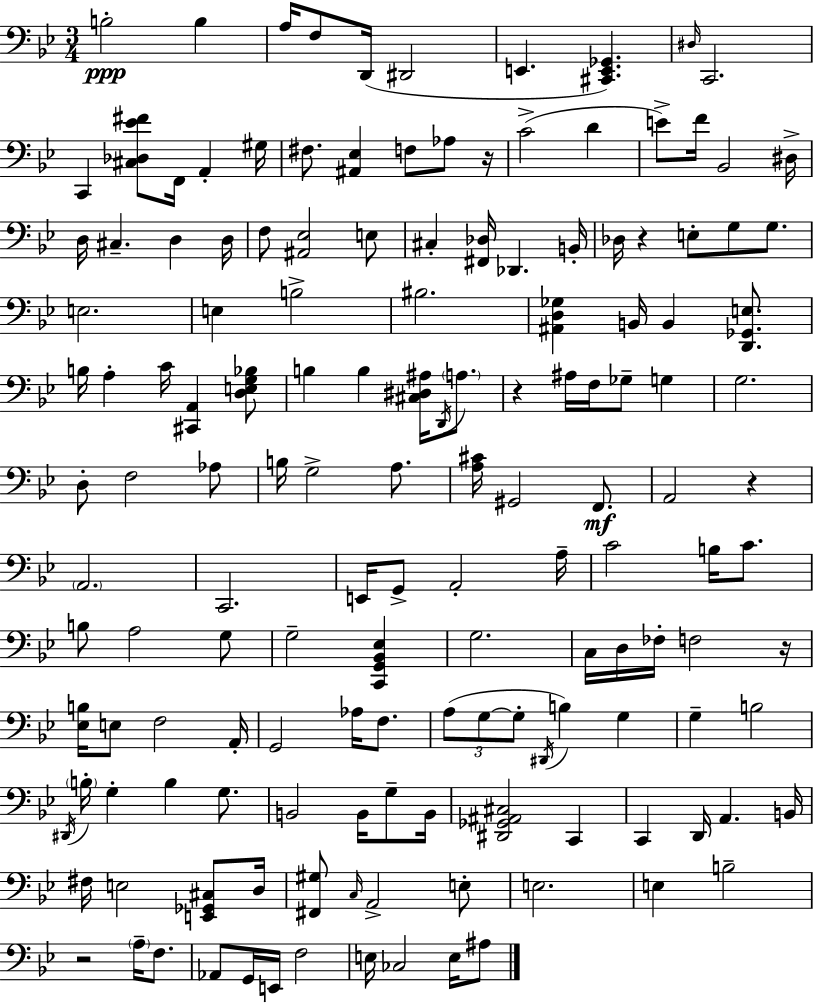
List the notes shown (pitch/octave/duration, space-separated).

B3/h B3/q A3/s F3/e D2/s D#2/h E2/q. [C#2,E2,Gb2]/q. {D#3/s} C2/h. C2/q [C#3,Db3,Eb4,F#4]/e F2/s A2/q G#3/s F#3/e. [A#2,Eb3]/q F3/e Ab3/e R/s C4/h D4/q E4/e F4/s Bb2/h D#3/s D3/s C#3/q. D3/q D3/s F3/e [A#2,Eb3]/h E3/e C#3/q [F#2,Db3]/s Db2/q. B2/s Db3/s R/q E3/e G3/e G3/e. E3/h. E3/q B3/h B#3/h. [A#2,D3,Gb3]/q B2/s B2/q [D2,Gb2,E3]/e. B3/s A3/q C4/s [C#2,A2]/q [D3,E3,G3,Bb3]/e B3/q B3/q [C#3,D#3,A#3]/s {D2/s} A3/e. R/q A#3/s F3/s Gb3/e G3/q G3/h. D3/e F3/h Ab3/e B3/s G3/h A3/e. [A3,C#4]/s G#2/h F2/e. A2/h R/q A2/h. C2/h. E2/s G2/e A2/h A3/s C4/h B3/s C4/e. B3/e A3/h G3/e G3/h [C2,G2,Bb2,Eb3]/q G3/h. C3/s D3/s Fb3/s F3/h R/s [Eb3,B3]/s E3/e F3/h A2/s G2/h Ab3/s F3/e. 3(A3/e G3/e G3/e) {D#2/s} B3/q G3/q G3/q B3/h {D#2/s} B3/s G3/q B3/q G3/e. B2/h B2/s G3/e B2/s [D#2,Gb2,A#2,C#3]/h C2/q C2/q D2/s A2/q. B2/s F#3/s E3/h [E2,Gb2,C#3]/e D3/s [F#2,G#3]/e {C3/s} A2/h E3/e E3/h. E3/q B3/h R/h A3/s F3/e. Ab2/e G2/s E2/s F3/h E3/s Cb3/h E3/s A#3/e